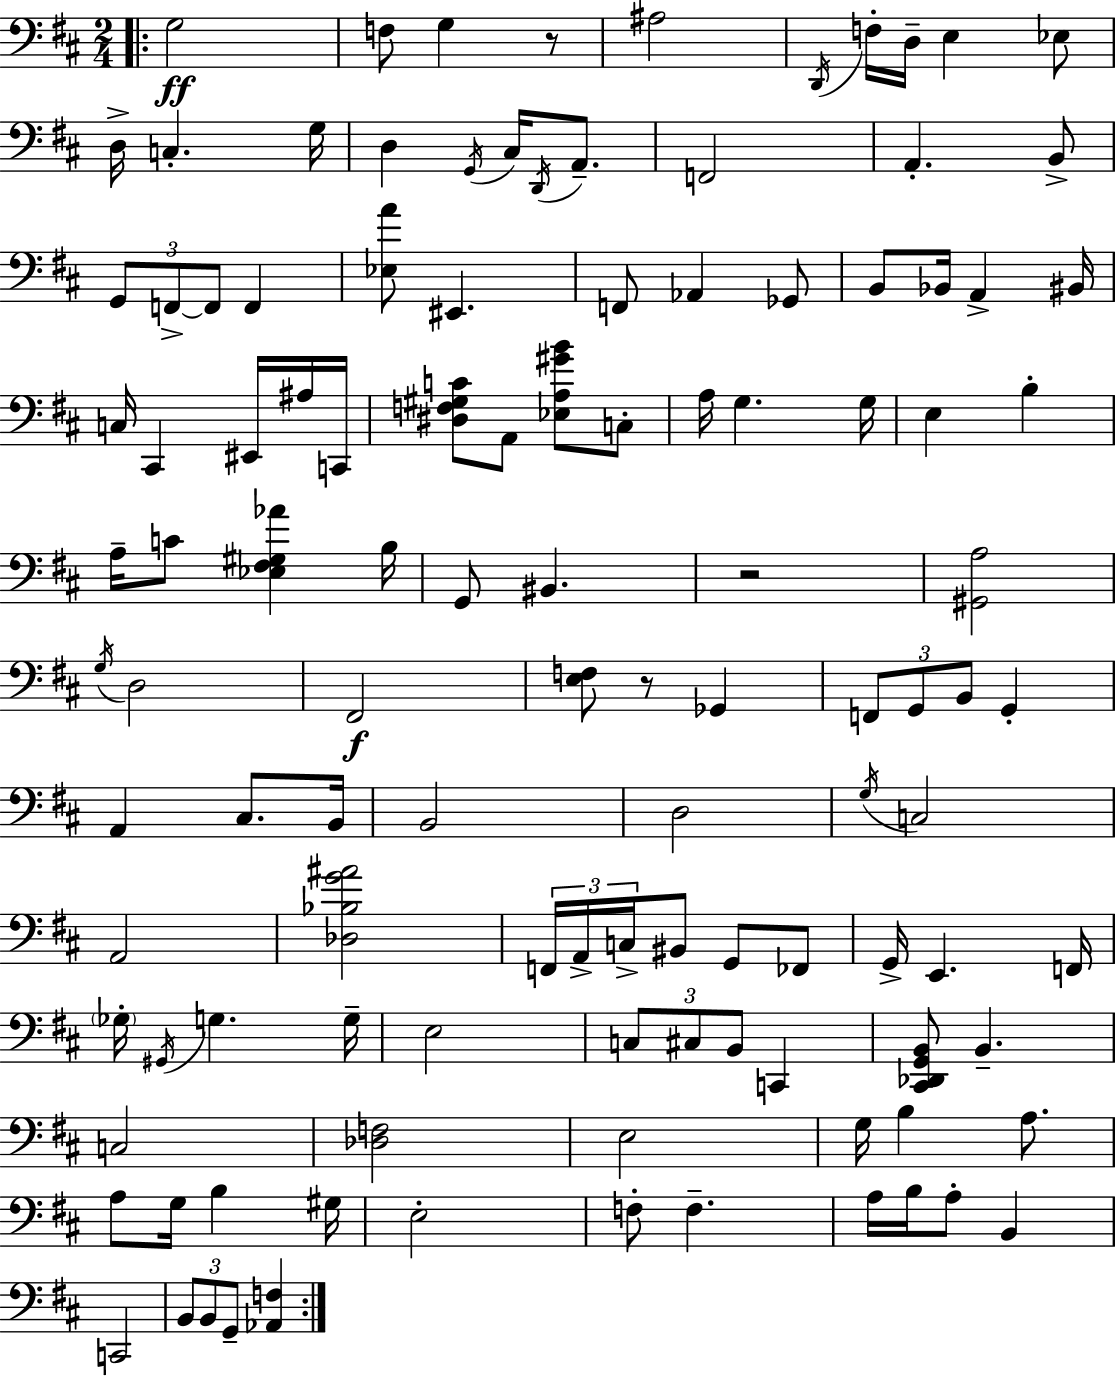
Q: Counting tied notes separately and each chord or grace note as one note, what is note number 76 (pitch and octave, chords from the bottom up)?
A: B#2